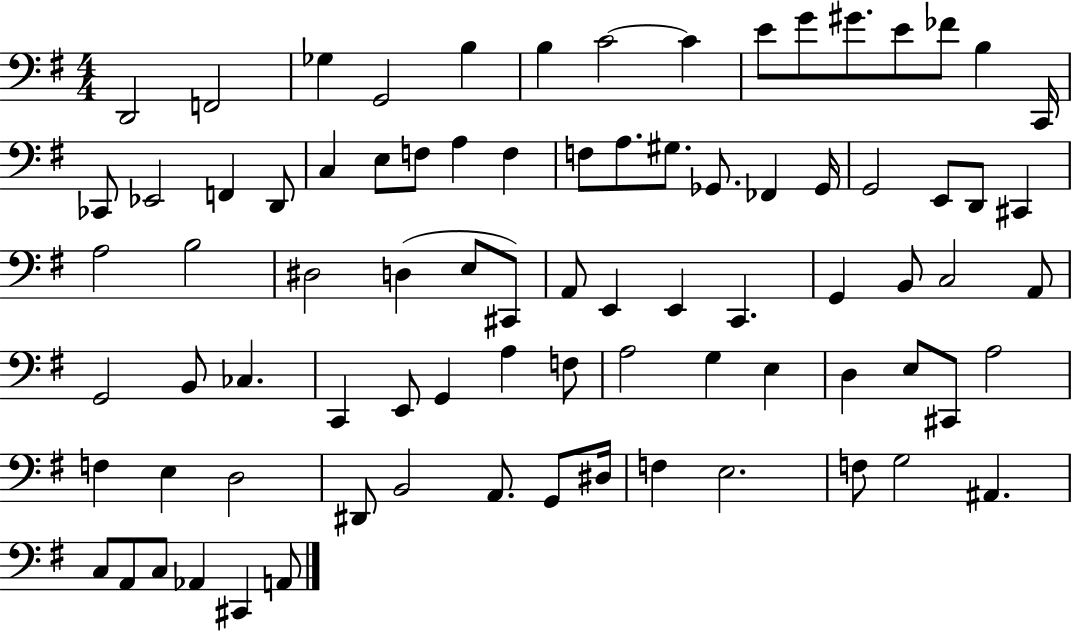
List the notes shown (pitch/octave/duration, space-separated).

D2/h F2/h Gb3/q G2/h B3/q B3/q C4/h C4/q E4/e G4/e G#4/e. E4/e Fb4/e B3/q C2/s Cb2/e Eb2/h F2/q D2/e C3/q E3/e F3/e A3/q F3/q F3/e A3/e. G#3/e. Gb2/e. Fb2/q Gb2/s G2/h E2/e D2/e C#2/q A3/h B3/h D#3/h D3/q E3/e C#2/e A2/e E2/q E2/q C2/q. G2/q B2/e C3/h A2/e G2/h B2/e Cb3/q. C2/q E2/e G2/q A3/q F3/e A3/h G3/q E3/q D3/q E3/e C#2/e A3/h F3/q E3/q D3/h D#2/e B2/h A2/e. G2/e D#3/s F3/q E3/h. F3/e G3/h A#2/q. C3/e A2/e C3/e Ab2/q C#2/q A2/e